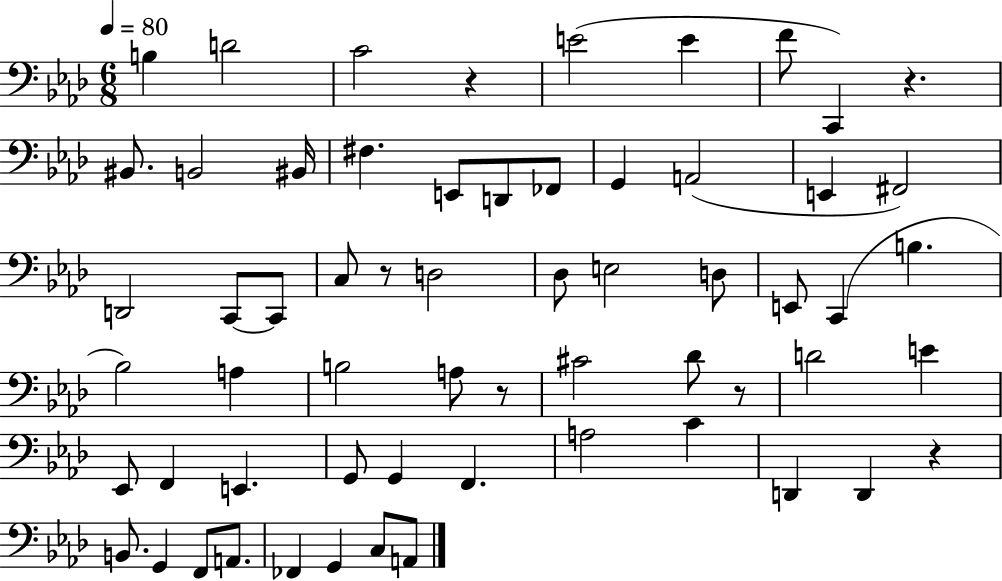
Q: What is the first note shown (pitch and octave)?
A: B3